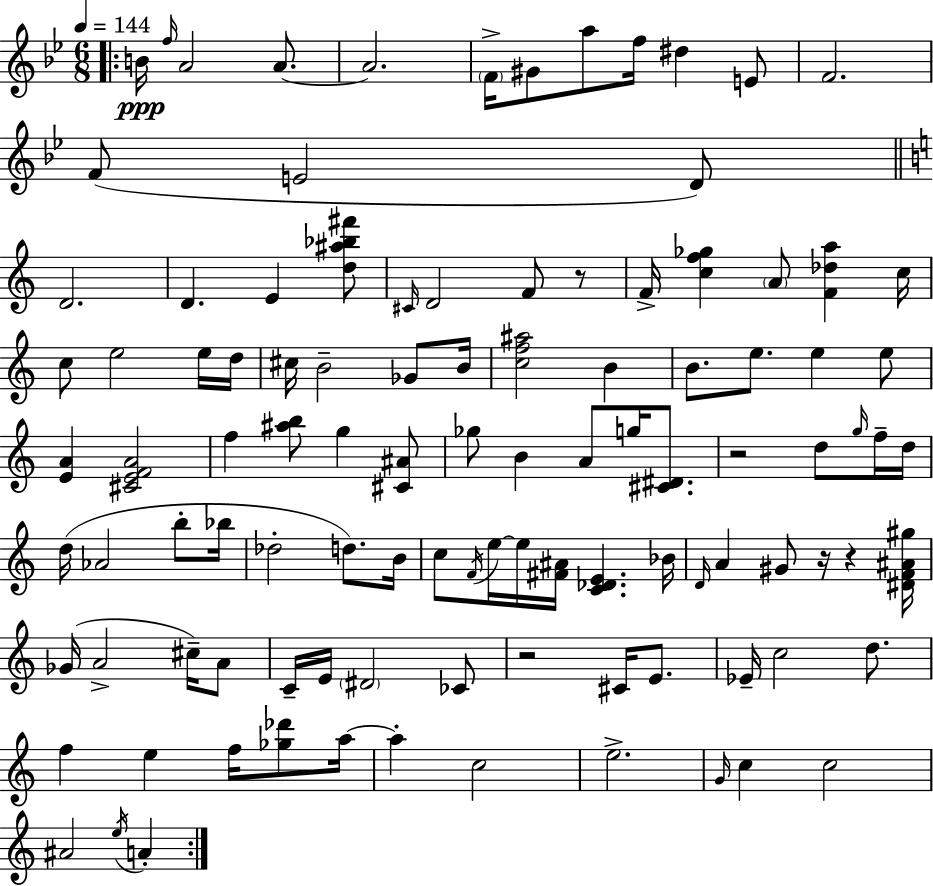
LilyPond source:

{
  \clef treble
  \numericTimeSignature
  \time 6/8
  \key bes \major
  \tempo 4 = 144
  \repeat volta 2 { \bar ".|:" b'16\ppp \grace { f''16 } a'2 a'8.~ | a'2. | \parenthesize f'16-> gis'8 a''8 f''16 dis''4 e'8 | f'2. | \break f'8( e'2 d'8) | \bar "||" \break \key a \minor d'2. | d'4. e'4 <d'' ais'' bes'' fis'''>8 | \grace { cis'16 } d'2 f'8 r8 | f'16-> <c'' f'' ges''>4 \parenthesize a'8 <f' des'' a''>4 c''16 | \break c''8 e''2 e''16 d''16 | cis''16 b'2-- ges'8 b'16 | <c'' f'' ais''>2 b'4 | b'8. e''8. e''4 e''8 | \break <e' a'>4 <cis' e' f' a'>2 | f''4 <ais'' b''>8 g''4 <cis' ais'>8 | ges''8 b'4 a'8 g''16 <cis' dis'>8. | r2 d''8 \grace { g''16 } f''16-- d''16 | \break d''16( aes'2 b''8-. bes''16 | des''2-. d''8.) b'16 | c''8 \acciaccatura { f'16 } e''16~ e''16 <fis' ais'>16 <c' des' e'>4. bes'16 | \grace { d'16 } a'4 gis'8 r16 r4 <dis' f' ais' gis''>16 | \break ges'16( a'2-> cis''16--) a'8 | c'16-- e'16 \parenthesize dis'2 ces'8 | r2 cis'16 e'8. | ees'16-- c''2 d''8. | \break f''4 e''4 f''16 <ges'' des'''>8 a''16~ | a''4-. c''2 | e''2.-> | \grace { g'16 } c''4 c''2 | \break ais'2 \acciaccatura { e''16 } a'4-. | }
}